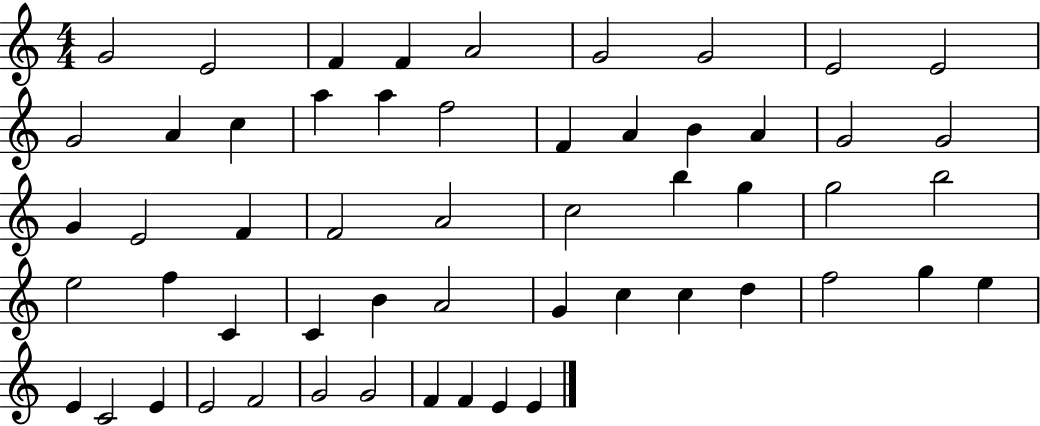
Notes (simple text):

G4/h E4/h F4/q F4/q A4/h G4/h G4/h E4/h E4/h G4/h A4/q C5/q A5/q A5/q F5/h F4/q A4/q B4/q A4/q G4/h G4/h G4/q E4/h F4/q F4/h A4/h C5/h B5/q G5/q G5/h B5/h E5/h F5/q C4/q C4/q B4/q A4/h G4/q C5/q C5/q D5/q F5/h G5/q E5/q E4/q C4/h E4/q E4/h F4/h G4/h G4/h F4/q F4/q E4/q E4/q